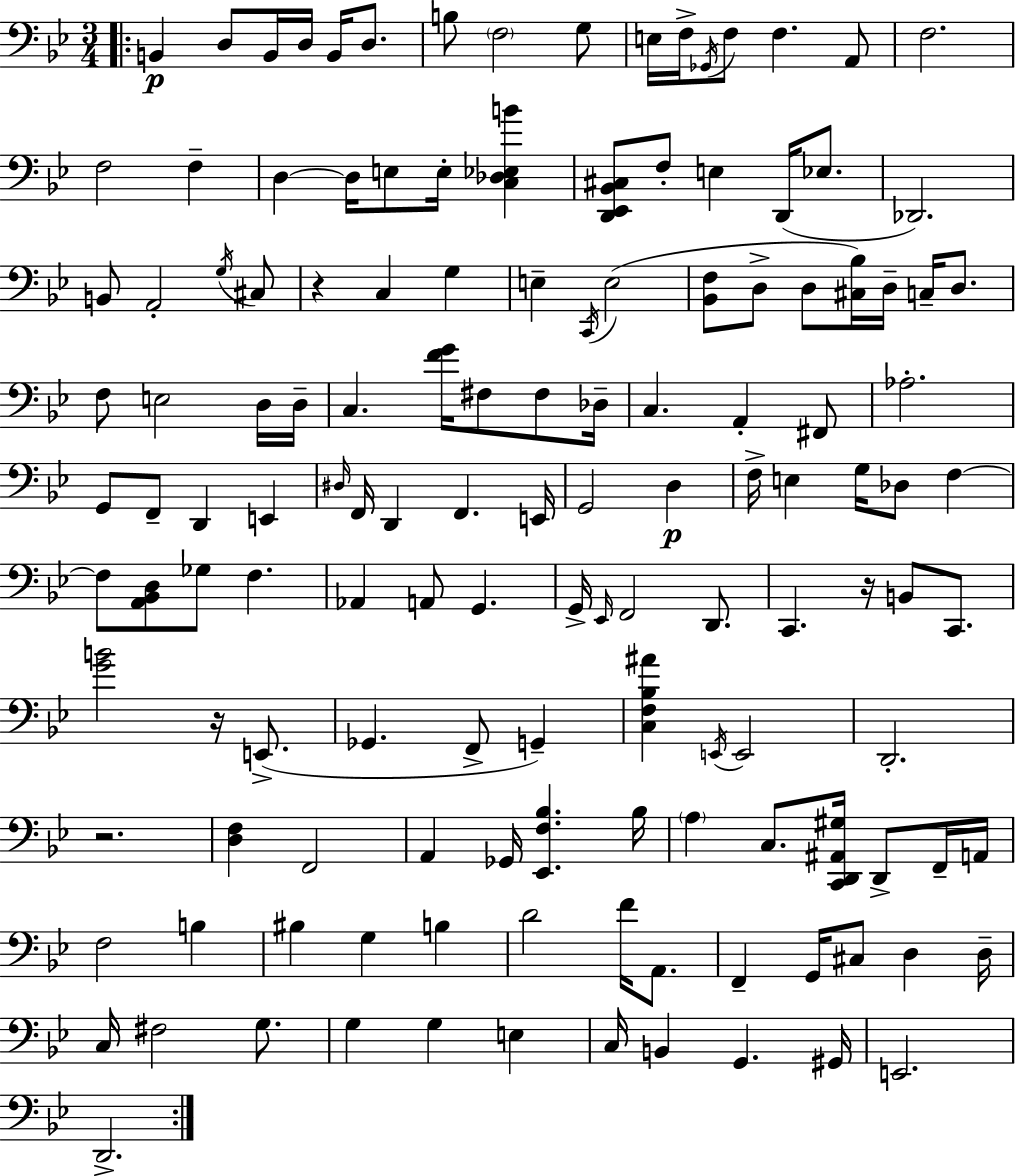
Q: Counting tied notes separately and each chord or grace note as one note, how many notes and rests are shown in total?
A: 138